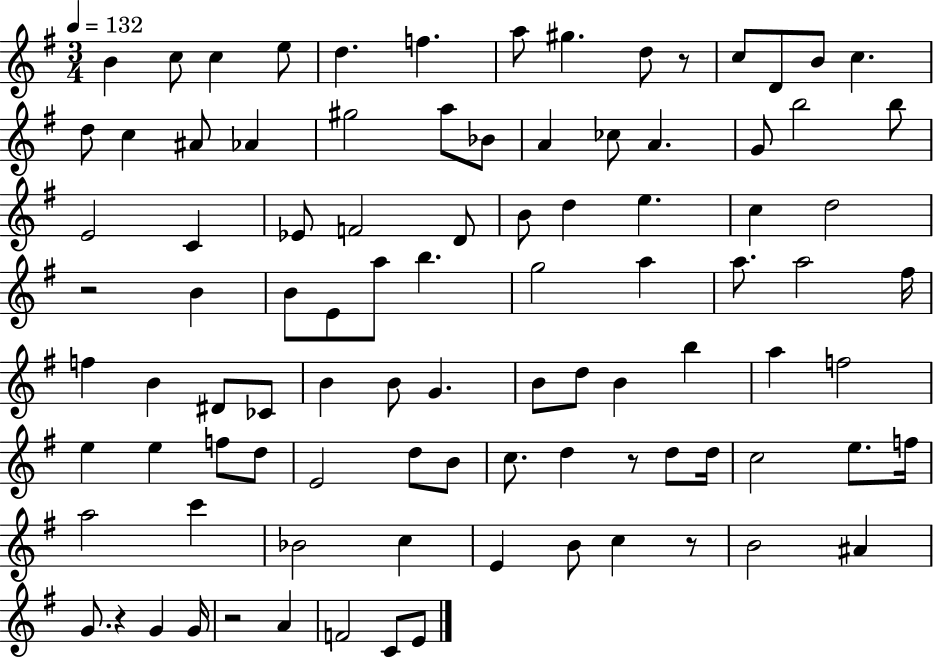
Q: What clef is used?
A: treble